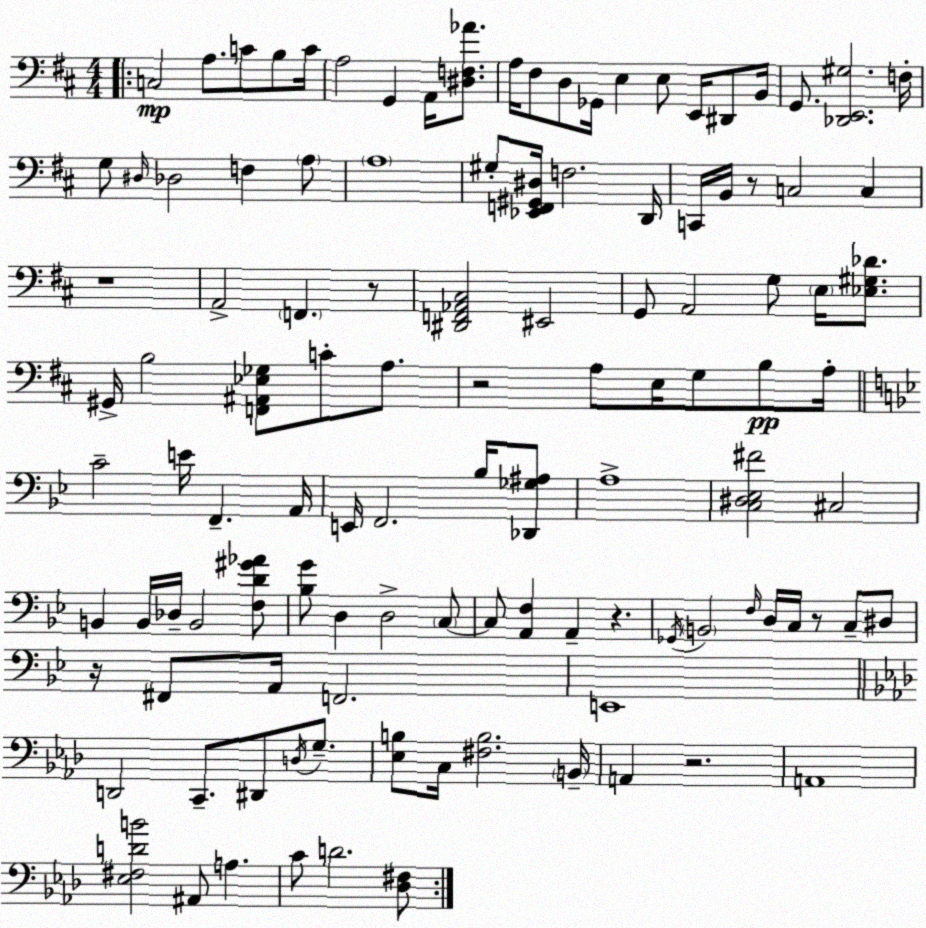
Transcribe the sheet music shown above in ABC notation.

X:1
T:
M:4/4
L:1/8
K:D clef=bass
|: !mp!=C,4 A,3/2 =C B, =C/2 | A,4 G,,2 A,,/2 [^D,=F,_A]3/2 | A,/2 F, D, _G,,/2 E,2 E, E,,/2 ^D,, B,,/2 | G,,3/2 [_D,,E,,^G,]6 .=F,/2 |
G, {^D,/2} _D,4 =F,2 A, | A,8 | .^G, [_E,,=F,,^G,,^D,]/2 =F,6 =D,,/2 | =C,,/2 B,,/2 z =C,4 =C,2 |
z8 | !accent!A,,4 =F,,3 z | [^D,,=F,,_A,,C,]4 ^E,,4 | G,, A,,4 G, E,/2 [_E,^G,_D]3/2 |
!accent!^G,,/2 B,4 [=F,,^A,,_E,_G,] .=C =A,3/2 | z4 A, E,/2 G, !pp!B, .A,/2 ||
K:Gm clef=bass
!tenuto!C4 =E/2 !tenuto!F,,3 A,,/2 | =E,,/2 F,,6 B,/2 [_D,,_G,^A,] | !accent!A,8 | [C,^D,E,^F]4 ^C,4 |
=B,,2 =B,,/2 !tenuto!_D,/2 =B,,4 [F,=D^G_A] | [B,G] D,2 !accent!D,4 C,- | C, [A,,F,]2 !tenuto!A,,2 z3 | {/_G,,/2} =B,,4 {F,/2} D,/2 C,/2 z !tenuto!C, ^D, |
z/2 ^F,, A,,/2 =F,,6 | =E,,8 ||
K:Ab clef=bass
=D,,4 !tenuto!C,,3/2 ^D,, {/=D,/2} !tenuto!G,3/2 | [E,=B,] C,/2 [^F,=B,]6 !tenuto!=B,,/2 | =A,,2 z6 | =A,,8 |
[E,^F,=D=B]4 ^A,, =A,3 | C =D6 [_D,^F,] :|